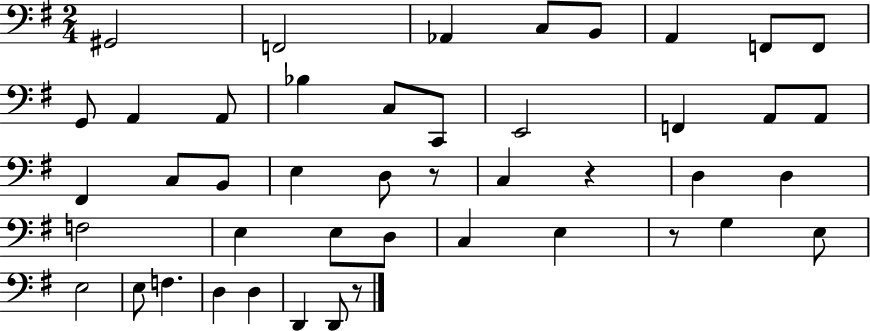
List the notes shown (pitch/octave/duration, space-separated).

G#2/h F2/h Ab2/q C3/e B2/e A2/q F2/e F2/e G2/e A2/q A2/e Bb3/q C3/e C2/e E2/h F2/q A2/e A2/e F#2/q C3/e B2/e E3/q D3/e R/e C3/q R/q D3/q D3/q F3/h E3/q E3/e D3/e C3/q E3/q R/e G3/q E3/e E3/h E3/e F3/q. D3/q D3/q D2/q D2/e R/e